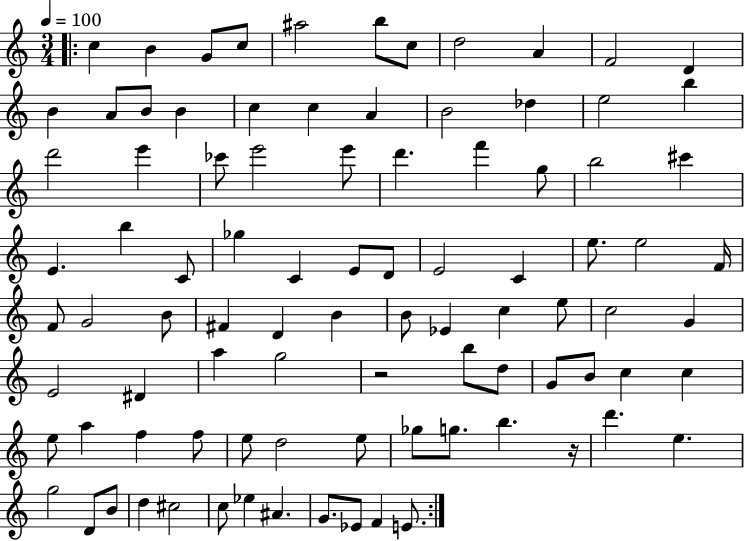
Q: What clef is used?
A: treble